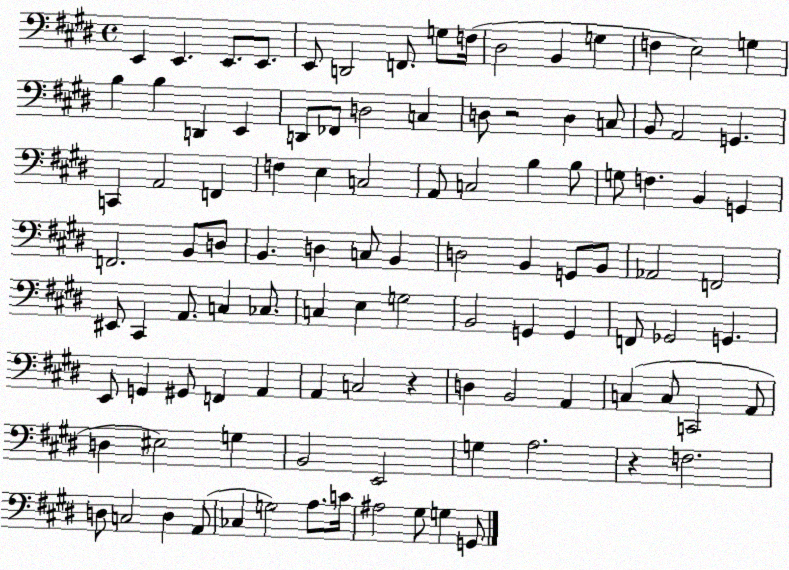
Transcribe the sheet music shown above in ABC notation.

X:1
T:
M:C
L:1/8
K:E clef=bass
E,,2 E,,3 E,,3/2 E,,3/2 | E,, =D,,4 =F,,3/2 =G, (=F,/2 | D,4 B,,2 =G,2 | =F,2 E,4) =G,2 |
B,2 B,2 =D,,2 E,,2 | =D,, _F,, =D,4 =C,2 | =D, z4 =D,2 =C, | B,, A,,4 =G,,3 |
=C,,2 A,,4 =F,,2 | =F,2 E,2 =C,4 | A,, =C,4 B,2 B, | =G, =F,3 B,,2 =G,,2 |
=F,,6 B,, =D, | B,,3 =D,2 =C, B,,2 | =D,4 B,,2 =G,, B,, | _A,,4 =F,,4 |
^E,, C,,2 A,,3/2 =C,2 _C,3/2 | =C,2 E,2 =G,4 | B,,4 =G,,2 =G,,2 | =F,, _G,,4 =G,,3 |
E,, =G,,2 ^G,, =F,,2 A,,2 | A,,2 =C,4 z2 | =D,2 B,,4 A,,2 | (=C,2 =C, =C,,4 A,, |
=D,2 ^E,4) =G,2 | B,,4 E,,4 | =G,2 A,6 | z2 =F,6 |
=D, =C,4 =D,2 (A,, | _C,2 =G,4) A,3/2 =C/2 | ^A,4 G, =G,2 =G,, |]